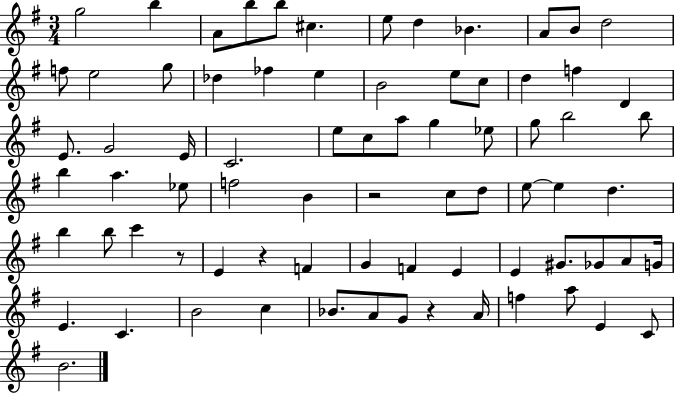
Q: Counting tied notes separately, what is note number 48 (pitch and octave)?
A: B5